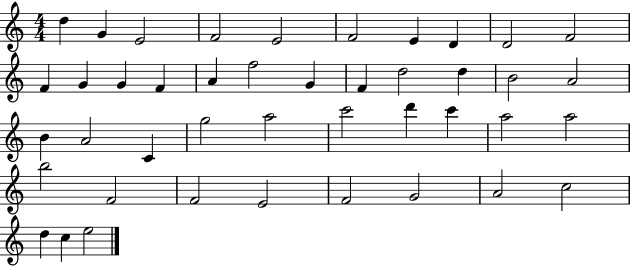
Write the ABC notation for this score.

X:1
T:
M:4/4
L:1/8
K:C
d2 G2 E4 | F4 E4 | F4 E2 D2 | D4 F4 |
F2 G2 G2 F2 | A2 f4 G2 | F2 d4 d2 | B4 A4 |
B2 A4 C2 | g4 a4 | c'4 d'2 c'2 | a4 a4 |
b4 F4 | F4 E4 | F4 G4 | A4 c4 |
d2 c2 e4 |]